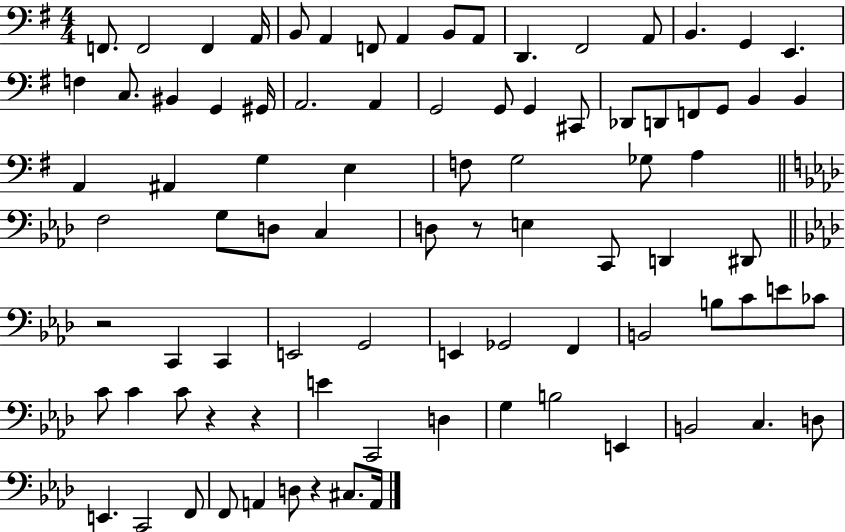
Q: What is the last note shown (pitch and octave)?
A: A2